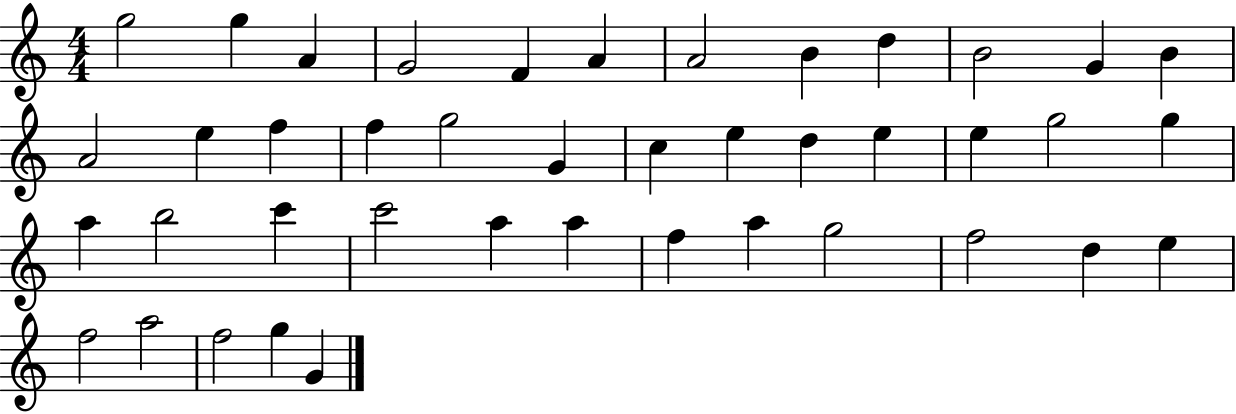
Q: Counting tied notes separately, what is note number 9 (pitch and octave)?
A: D5